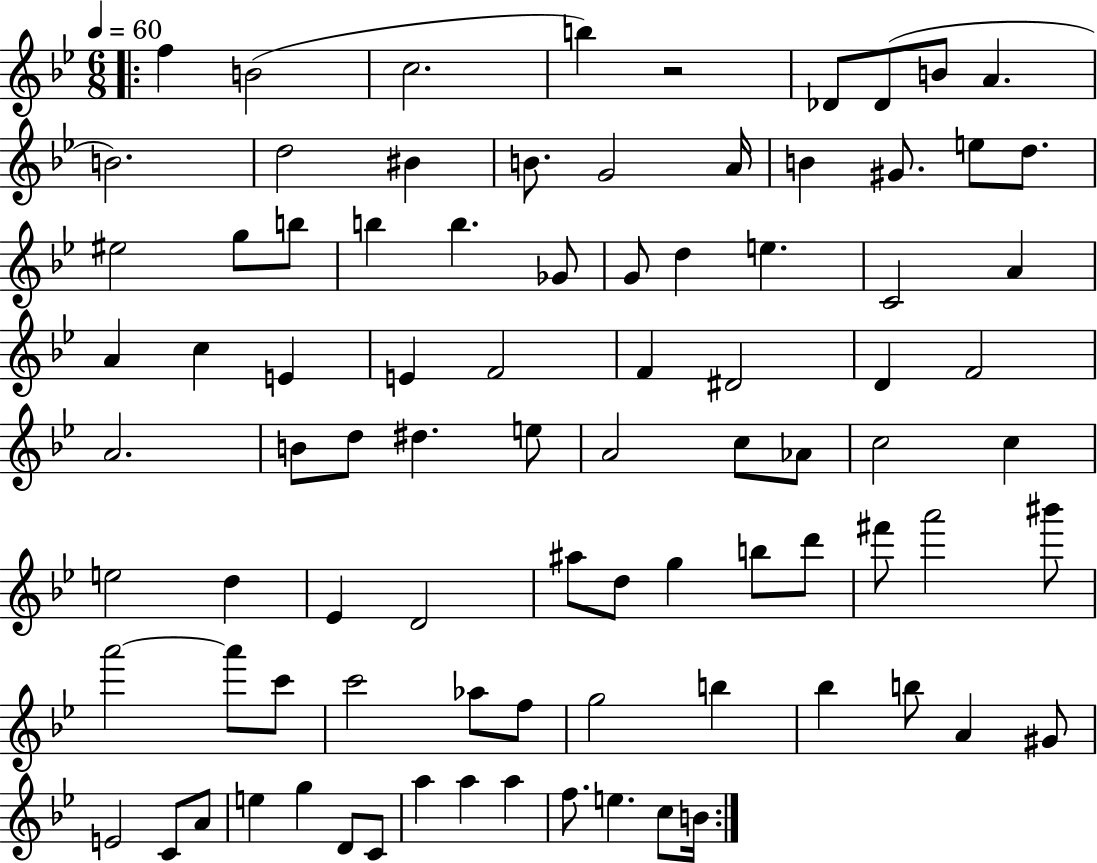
F5/q B4/h C5/h. B5/q R/h Db4/e Db4/e B4/e A4/q. B4/h. D5/h B#4/q B4/e. G4/h A4/s B4/q G#4/e. E5/e D5/e. E#5/h G5/e B5/e B5/q B5/q. Gb4/e G4/e D5/q E5/q. C4/h A4/q A4/q C5/q E4/q E4/q F4/h F4/q D#4/h D4/q F4/h A4/h. B4/e D5/e D#5/q. E5/e A4/h C5/e Ab4/e C5/h C5/q E5/h D5/q Eb4/q D4/h A#5/e D5/e G5/q B5/e D6/e F#6/e A6/h B#6/e A6/h A6/e C6/e C6/h Ab5/e F5/e G5/h B5/q Bb5/q B5/e A4/q G#4/e E4/h C4/e A4/e E5/q G5/q D4/e C4/e A5/q A5/q A5/q F5/e. E5/q. C5/e B4/s